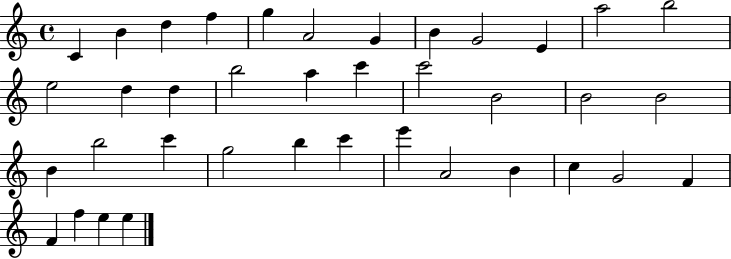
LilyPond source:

{
  \clef treble
  \time 4/4
  \defaultTimeSignature
  \key c \major
  c'4 b'4 d''4 f''4 | g''4 a'2 g'4 | b'4 g'2 e'4 | a''2 b''2 | \break e''2 d''4 d''4 | b''2 a''4 c'''4 | c'''2 b'2 | b'2 b'2 | \break b'4 b''2 c'''4 | g''2 b''4 c'''4 | e'''4 a'2 b'4 | c''4 g'2 f'4 | \break f'4 f''4 e''4 e''4 | \bar "|."
}